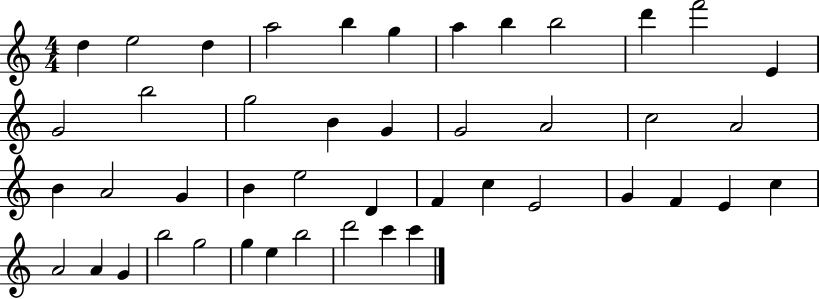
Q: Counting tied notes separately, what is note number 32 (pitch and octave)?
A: F4